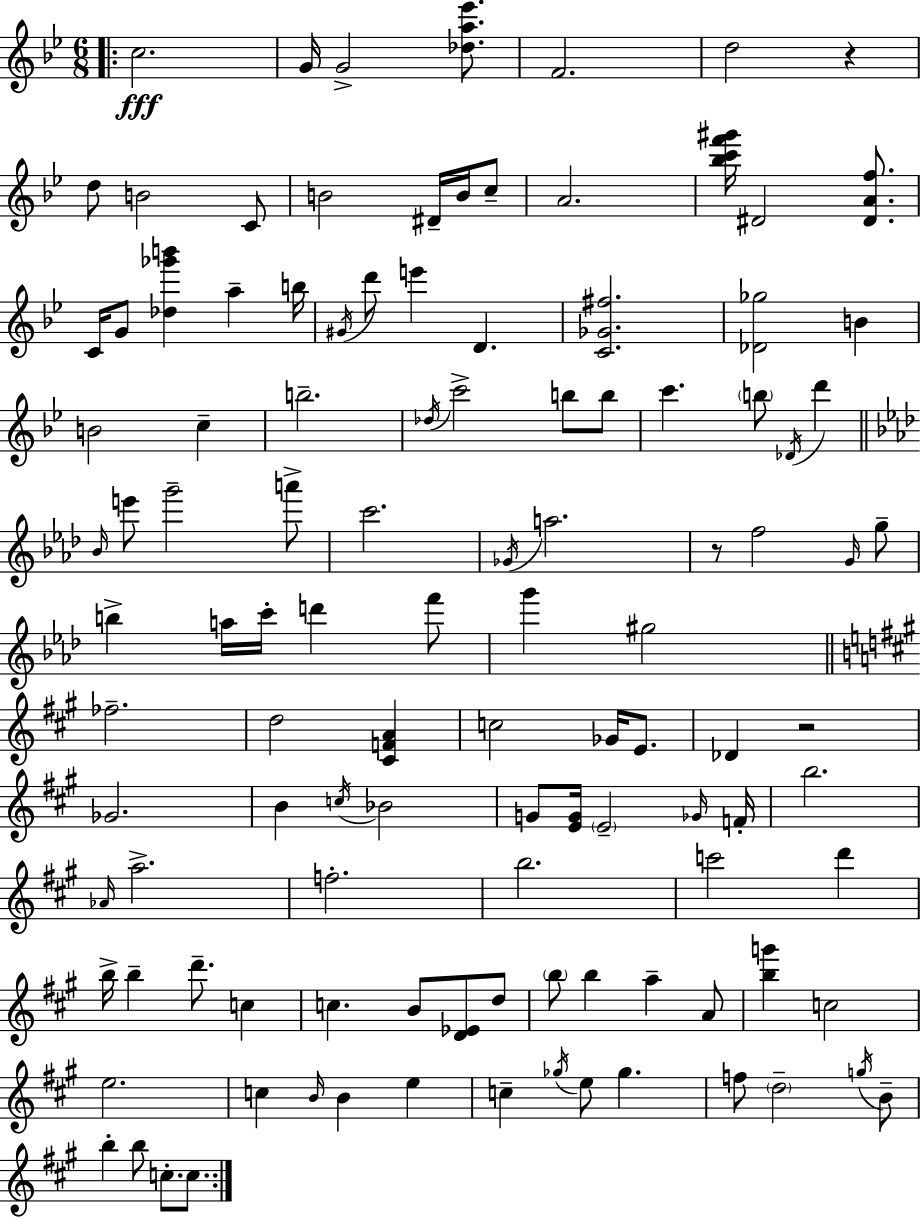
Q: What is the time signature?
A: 6/8